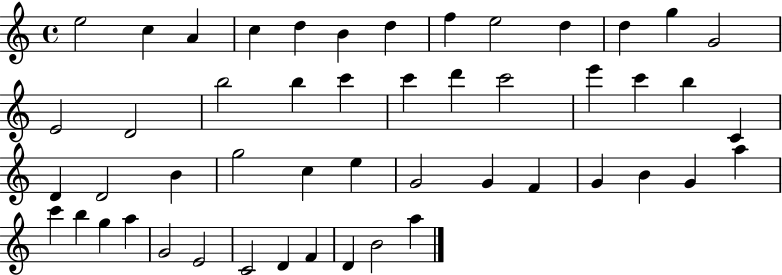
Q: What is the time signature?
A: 4/4